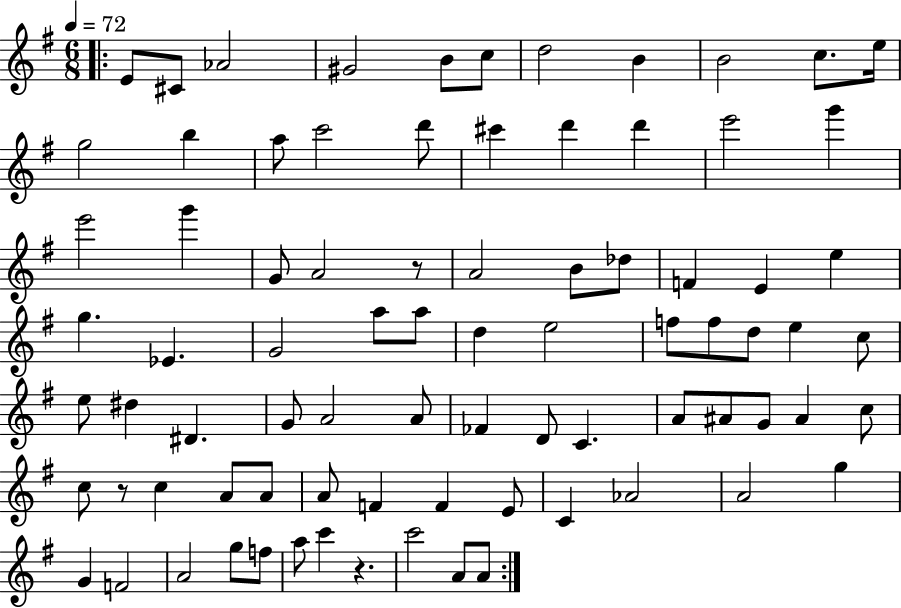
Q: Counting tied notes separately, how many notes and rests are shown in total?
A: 82